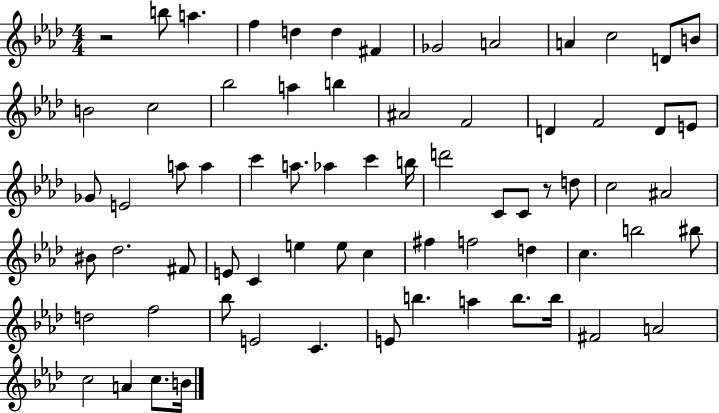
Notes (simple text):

R/h B5/e A5/q. F5/q D5/q D5/q F#4/q Gb4/h A4/h A4/q C5/h D4/e B4/e B4/h C5/h Bb5/h A5/q B5/q A#4/h F4/h D4/q F4/h D4/e E4/e Gb4/e E4/h A5/e A5/q C6/q A5/e. Ab5/q C6/q B5/s D6/h C4/e C4/e R/e D5/e C5/h A#4/h B#4/e Db5/h. F#4/e E4/e C4/q E5/q E5/e C5/q F#5/q F5/h D5/q C5/q. B5/h B#5/e D5/h F5/h Bb5/e E4/h C4/q. E4/e B5/q. A5/q B5/e. B5/s F#4/h A4/h C5/h A4/q C5/e. B4/s